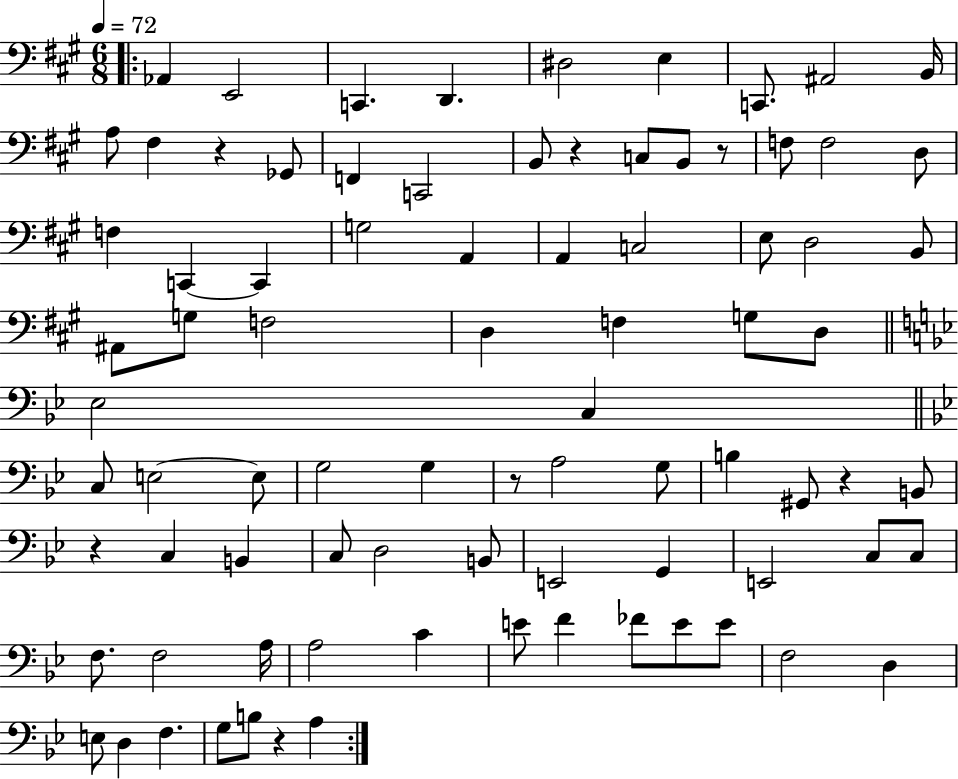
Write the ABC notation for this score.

X:1
T:
M:6/8
L:1/8
Q:1/4=72
K:A clef=bass
|: _A,,2 E,,4 | =C,,3 D,,3 | ^D,4 E,2 | =C,,3/2 ^A,,4 B,,/2 |
A, F,2 z2 _G,, | =F,,2 =C,,4 | B,, z2 =C, B,, z | =F, =F,4 D, |
=F,2 =C,,2- =C,,2 | =G,4 A,,2 | A,,2 =C,4 | E, D,4 B,, |
^A,, =G, =F,4 | D,2 =F,2 =G, D, ||
K:Gm clef=bass
E,4 C,2 ||
K:Gm clef=bass
C, =E,4- =E, | G,4 G,2 | z A,4 G, | =B,2 ^G,, z2 =B,, |
z2 C,2 =B,,2 | C, D,4 =B,, | =E,,4 G,,2 | =E,,4 C, C, |
F,3/2 F,4 A,/2 | A,4 C2 | =E F2 _F =E =E | F,4 D,2 |
=E, D,2 F,3 | G, =B, z2 A,2 :|